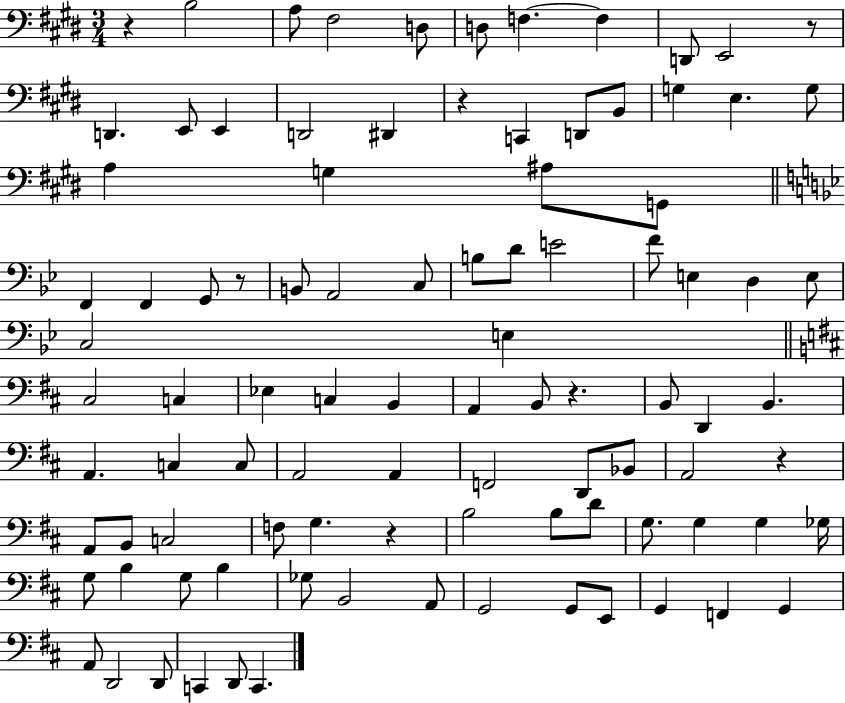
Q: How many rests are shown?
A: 7